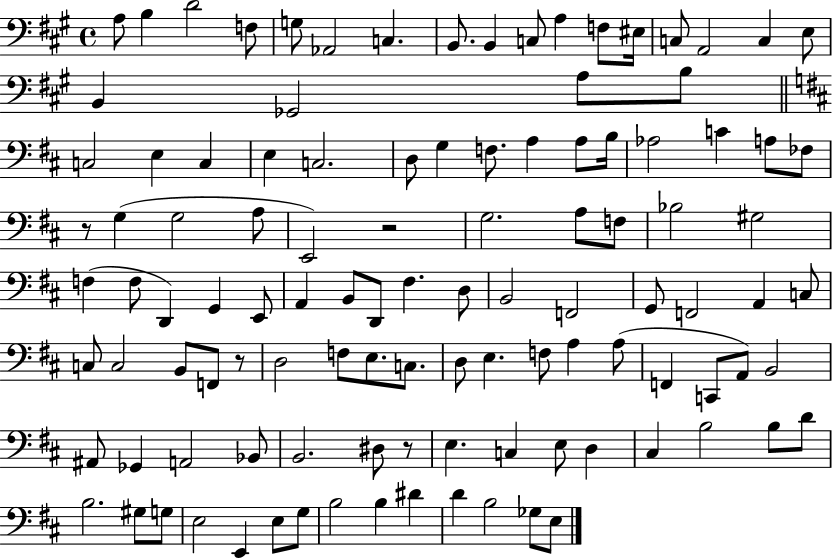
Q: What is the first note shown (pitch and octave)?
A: A3